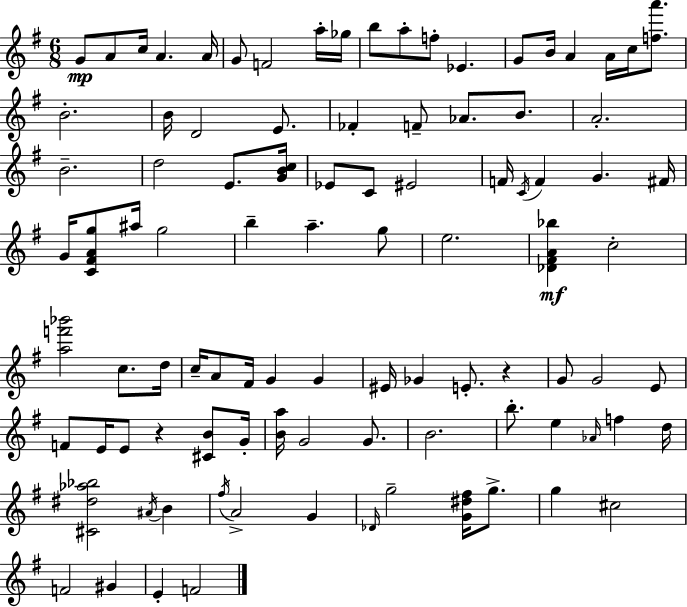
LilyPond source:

{
  \clef treble
  \numericTimeSignature
  \time 6/8
  \key e \minor
  g'8\mp a'8 c''16 a'4. a'16 | g'8 f'2 a''16-. ges''16 | b''8 a''8-. f''8-. ees'4. | g'8 b'16 a'4 a'16 c''16 <f'' a'''>8. | \break b'2.-. | b'16 d'2 e'8. | fes'4-. f'8-- aes'8. b'8. | a'2.-. | \break b'2.-- | d''2 e'8. <g' b' c''>16 | ees'8 c'8 eis'2 | f'16 \acciaccatura { c'16 } f'4 g'4. fis'16 | \break g'16 <c' fis' a' g''>8 ais''16 g''2 | b''4-- a''4.-- g''8 | e''2. | <des' fis' a' bes''>4\mf c''2-. | \break <a'' f''' bes'''>2 c''8. d''16 | c''16-- a'8 fis'16 g'4 g'4 | eis'16 ges'4 e'8.-. r4 | g'8 g'2 e'8 | \break f'8 e'16 e'8 r4 <cis' b'>8 g'16-. | <b' a''>16 g'2 g'8. | b'2. | b''8.-. e''4 \grace { aes'16 } f''4 d''16 | \break <cis' dis'' aes'' bes''>2 \acciaccatura { ais'16 } b'4 | \acciaccatura { fis''16 } a'2-> g'4 | \grace { des'16 } g''2-- <g' dis'' fis''>16 g''8.-> | g''4 cis''2 | \break f'2 gis'4 | e'4-. f'2 | \bar "|."
}